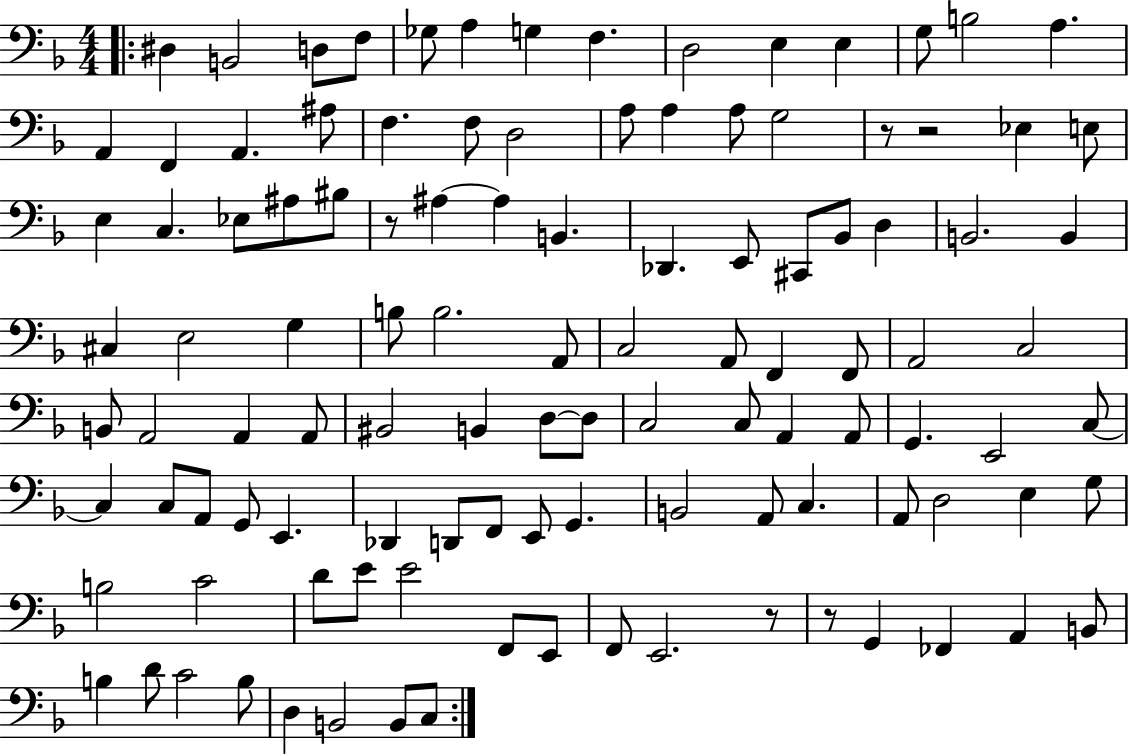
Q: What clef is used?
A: bass